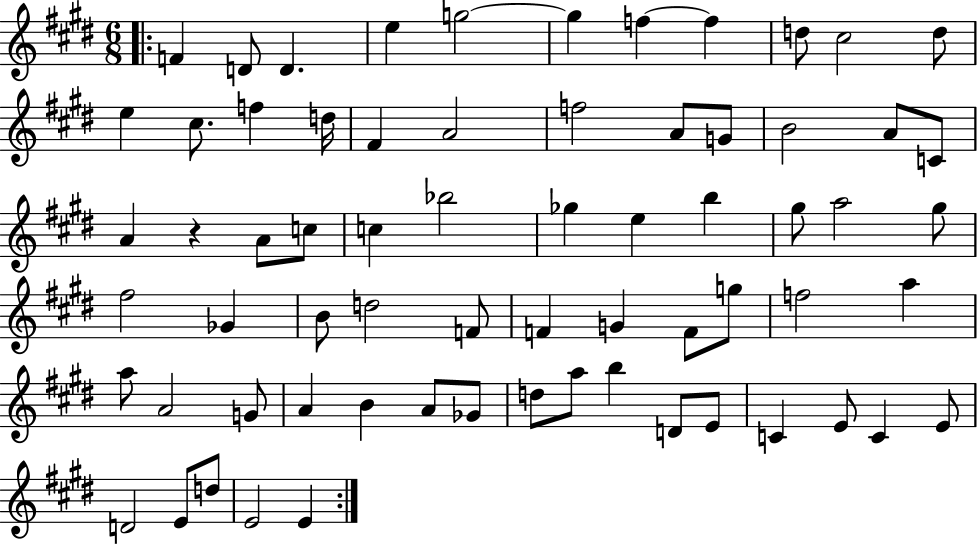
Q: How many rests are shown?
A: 1